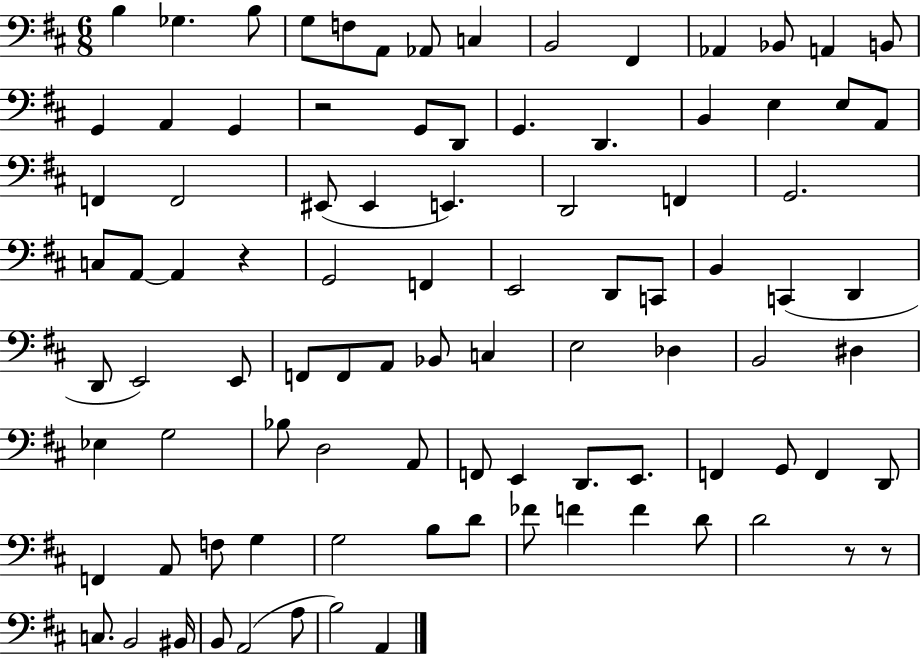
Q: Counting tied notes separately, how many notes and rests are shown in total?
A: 93